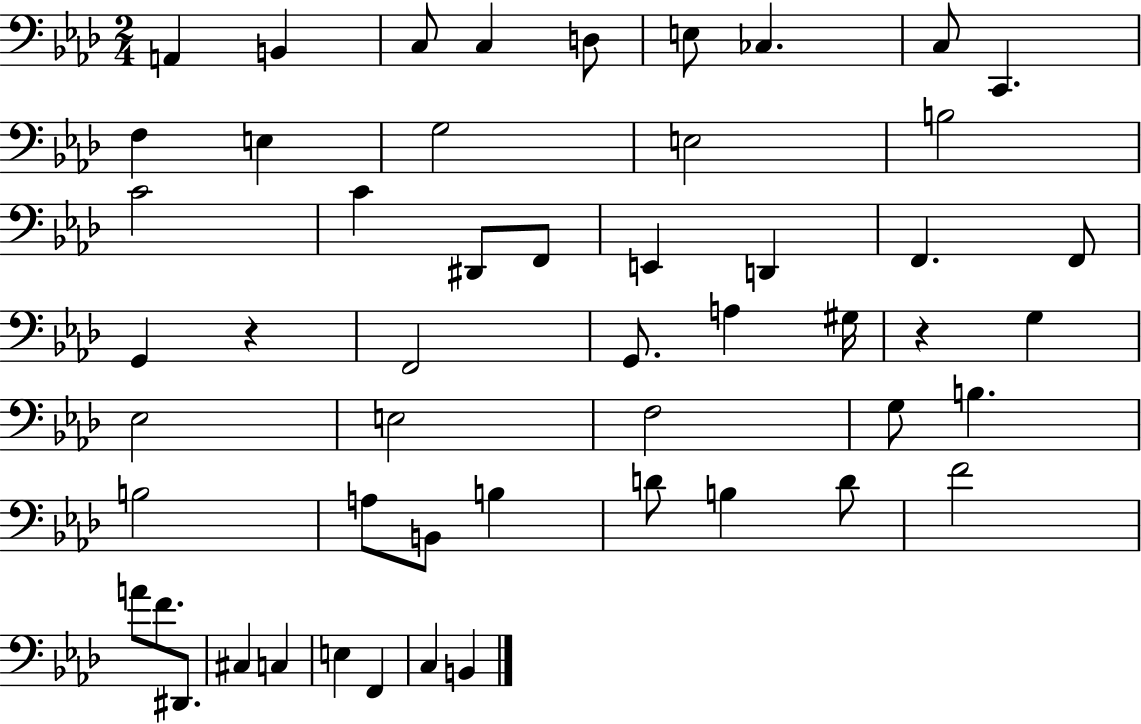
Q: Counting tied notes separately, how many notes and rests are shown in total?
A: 52